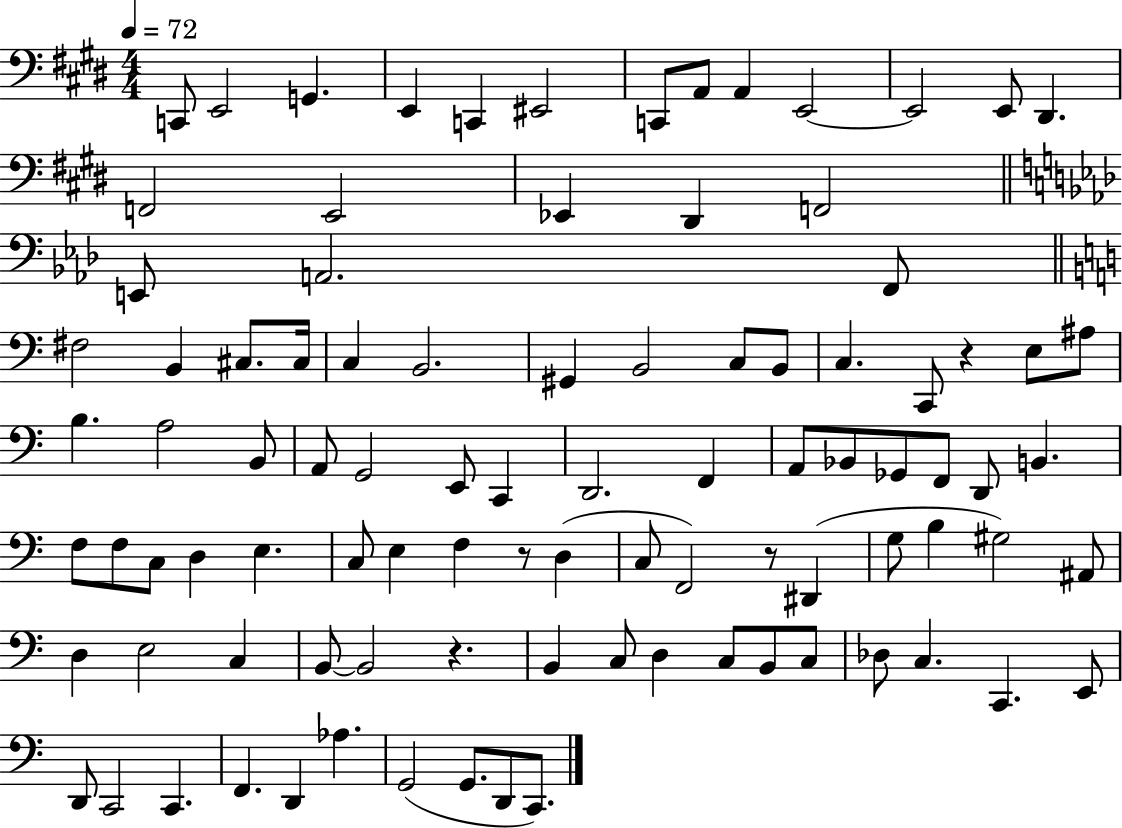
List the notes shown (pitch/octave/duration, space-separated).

C2/e E2/h G2/q. E2/q C2/q E#2/h C2/e A2/e A2/q E2/h E2/h E2/e D#2/q. F2/h E2/h Eb2/q D#2/q F2/h E2/e A2/h. F2/e F#3/h B2/q C#3/e. C#3/s C3/q B2/h. G#2/q B2/h C3/e B2/e C3/q. C2/e R/q E3/e A#3/e B3/q. A3/h B2/e A2/e G2/h E2/e C2/q D2/h. F2/q A2/e Bb2/e Gb2/e F2/e D2/e B2/q. F3/e F3/e C3/e D3/q E3/q. C3/e E3/q F3/q R/e D3/q C3/e F2/h R/e D#2/q G3/e B3/q G#3/h A#2/e D3/q E3/h C3/q B2/e B2/h R/q. B2/q C3/e D3/q C3/e B2/e C3/e Db3/e C3/q. C2/q. E2/e D2/e C2/h C2/q. F2/q. D2/q Ab3/q. G2/h G2/e. D2/e C2/e.